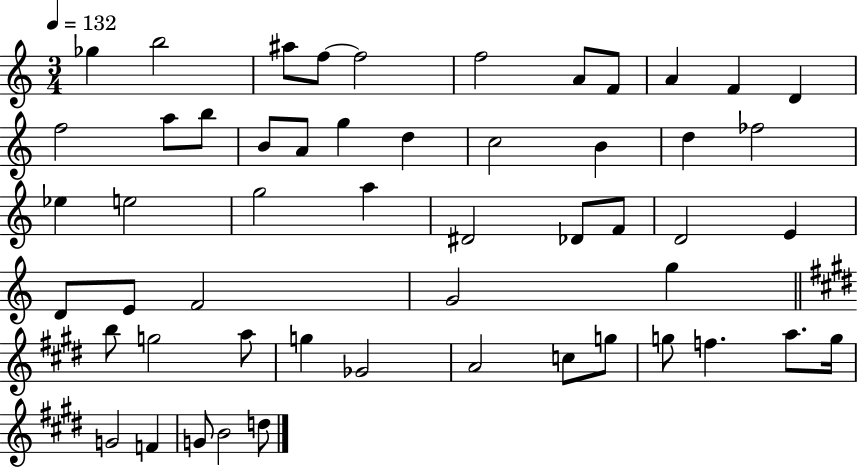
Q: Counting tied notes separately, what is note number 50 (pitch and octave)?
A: F4